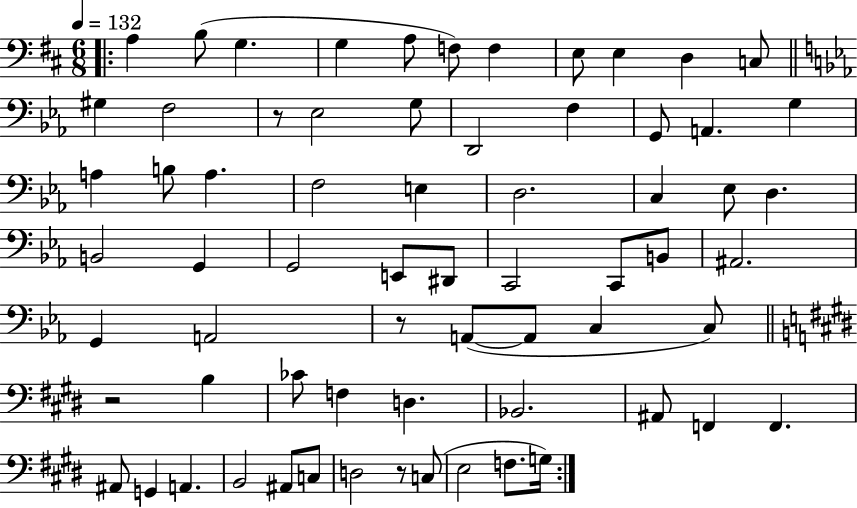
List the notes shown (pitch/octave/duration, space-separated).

A3/q B3/e G3/q. G3/q A3/e F3/e F3/q E3/e E3/q D3/q C3/e G#3/q F3/h R/e Eb3/h G3/e D2/h F3/q G2/e A2/q. G3/q A3/q B3/e A3/q. F3/h E3/q D3/h. C3/q Eb3/e D3/q. B2/h G2/q G2/h E2/e D#2/e C2/h C2/e B2/e A#2/h. G2/q A2/h R/e A2/e A2/e C3/q C3/e R/h B3/q Cb4/e F3/q D3/q. Bb2/h. A#2/e F2/q F2/q. A#2/e G2/q A2/q. B2/h A#2/e C3/e D3/h R/e C3/e E3/h F3/e. G3/s